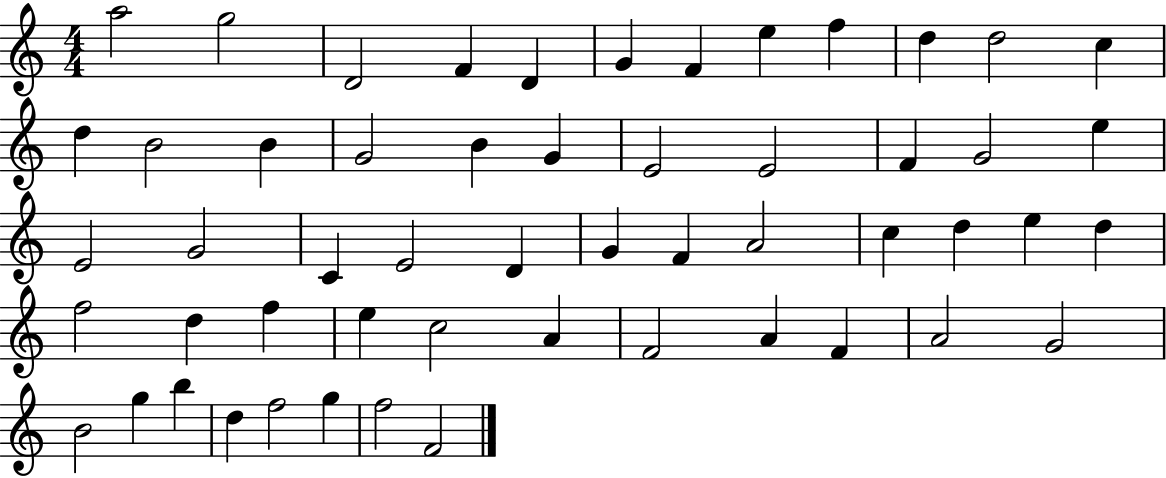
X:1
T:
M:4/4
L:1/8
K:C
a4 g4 | D4 F2 D2 | G2 F2 e2 f2 | d2 d4 c2 |
d2 B4 B2 | G4 B2 G2 | E4 E4 | F2 G4 e2 |
E4 G4 | C2 E4 D2 | G2 F2 A4 | c2 d2 e2 d2 |
f4 d2 f2 | e2 c4 A2 | F4 A2 F2 | A4 G4 |
B4 g2 b2 | d2 f4 g2 | f4 F4 |]